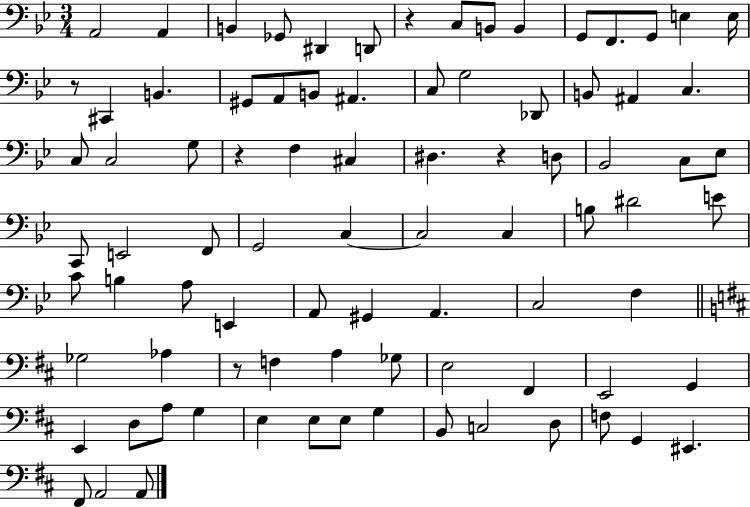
X:1
T:
M:3/4
L:1/8
K:Bb clef=bass
A,,4 A,,2 | =B,,2 _G,, ^D,,2 =D,, | z2 C, =B,, =B,,2 | G,, F,,3/2 G,, =E,2 =E,/2 |
z ^C,,2 =B,,3 | ^G,, A,, =B,, ^A,,3 | C, G,4 _D,, | =B,, ^A,,2 C,3 |
C, C,4 G, | z2 F,2 ^C,2 | ^D,3 z2 =D, | B,,4 C, E, |
C,, =E,,4 F,, | G,,4 C,2- | C,4 C,2 | =B, ^D4 =E |
C =B,2 A, =E,,2 | A,, ^G,,2 A,,3 | C,4 F,2 ||
K:Bm clef=bass
_G,4 _A,2 | z =F,2 A,2 _G, | E,4 F,,2 | E,,4 G,,2 |
E,,2 D, A, G,2 | E,2 E, E, G,2 | B,, =C,4 D, | =F, G,,2 ^E,,3 |
F,, A,,4 A,, |]